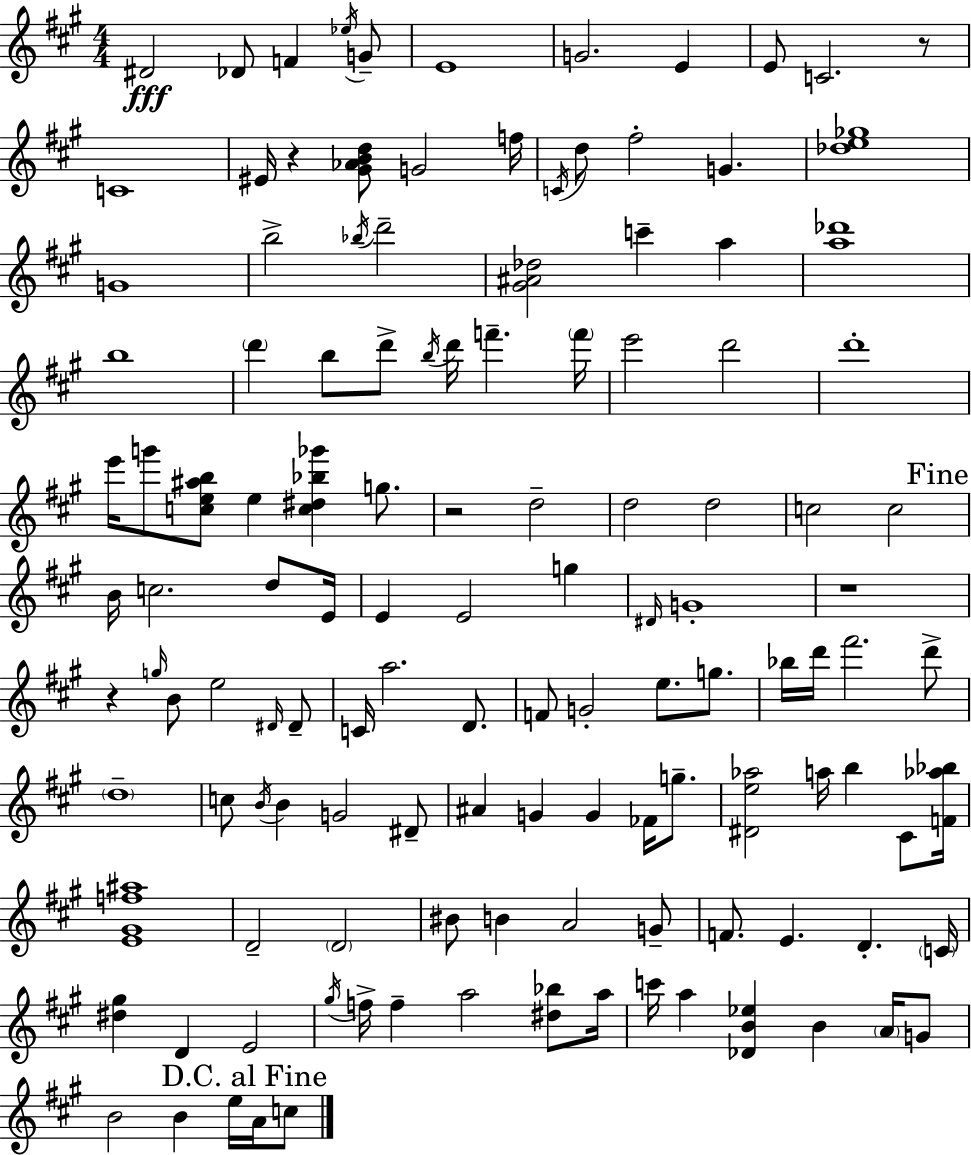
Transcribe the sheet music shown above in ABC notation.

X:1
T:
M:4/4
L:1/8
K:A
!fff!^D4 _D =F2 {/_e/2} !tenuto!=G | E8 | =G6 E2 | E =C6 z |
=C8 | ^E/2 z2 [G_ABd] =G4 =f/2 | {/=C/2} d .f4 =G3 | [_de_g]8 |
=G8 | !accent!b4 {/_b/2} !tenuto!d'4 | [G^A_d]4 !tenuto!=c'2 =a2 | [a_d']8 |
b8 | d'2 b !accent!d' {/b/2} d'/2 !tenuto!=f'3 =f'/2 | e'4 d'4 | .d'8 |
e'/2 =g' [=ce^ab] e2 [=c^d_b_g']2 =g3/2 | z4 !tenuto!d4 | d4 d4 | =c4 =c4 "^Fine"|
B/2 =c6 d E/2 | E2 E4 =g2 | {^D/2} .=G8 | z8 |
z2 {=g/2} B e4 {^D/2} !tenuto!^D | =C/2 a6 D3/2 | =F .=G4 e3/2 =g3/2 | _b/2 d'/2 f'6 !accent!d' |
!tenuto!d8 | =c {/B/2} B2 =G4 !tenuto!^D | ^A2 =G2 =G2 _F/2 !tenuto!=g3/2 | [^De_a]4 =a/2 b2 C [=F_a_b]/2 |
[EG=f^a]8 | !tenuto!D4 D4 | ^B =B2 A4 !tenuto!=G | =F3/2 E3 .D3 =C/2 |
[^dg]2 =D2 E4 | {/g/2} !accent!=f/2 !tenuto!=f2 a4 [^d_b] a/2 | =c'/2 a2 [_DB_e]2 B2 A/2 =G | B4 B2 e/2 A/2 =c "^D.C. al Fine"|]